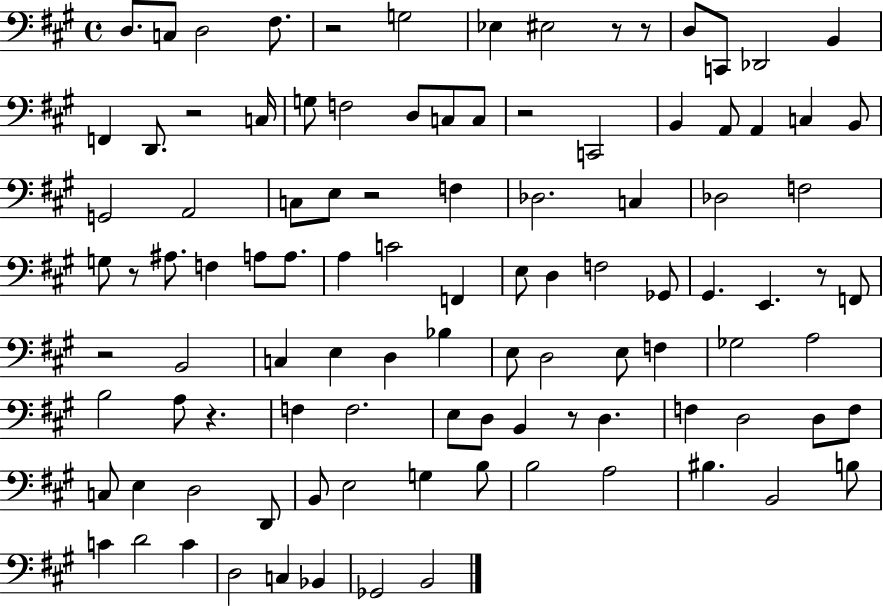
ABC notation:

X:1
T:
M:C
L:1/8
K:A clef=bass
D,3/2 =C, D,4 F,3/2 | z4 =G,4 | _E,2 ^E,4 z z | D, =C,, _D,,4 B,,2 |
=F,,2 D,,3/2 z4 =C,/2 | =G, =F,4 D, =C, =C, | z4 =C,,4 | B,,2 A,, A,,2 =C,2 B,, |
=G,,4 A,,4 | =C, E, z4 =F,2 | _D,6 =C,2 | _D,4 =F,4 |
=G, z ^A,3/2 =F,2 =A, =A,3/2 | A,2 =C4 =F,,2 | E, D,2 =F,4 _G,, | G,,3 E,,3 z =F,, |
z4 B,,4 | =C,2 E,2 D,2 _B,2 | E, D,4 E, =F,2 | _G,4 A,4 |
B,4 A, z3 | =F,2 =F,6 | E, D, B,,2 z D,3 | =F,2 D,4 D, =F, |
=C, E,2 D,4 D,, | B,, E,4 =G,2 B, | B,4 A,4 | ^B,3 =B,,4 =B, |
=C2 D4 =C2 | D,4 =C,2 _B,,2 | _G,,4 B,,4 |]